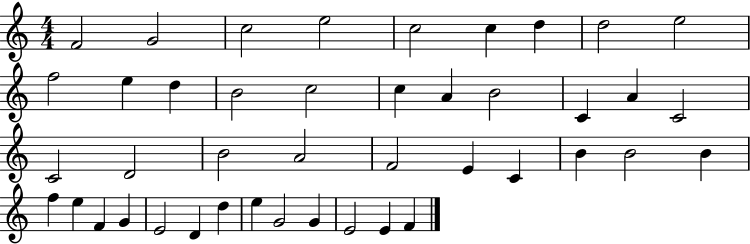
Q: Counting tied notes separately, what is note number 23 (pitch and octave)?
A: B4